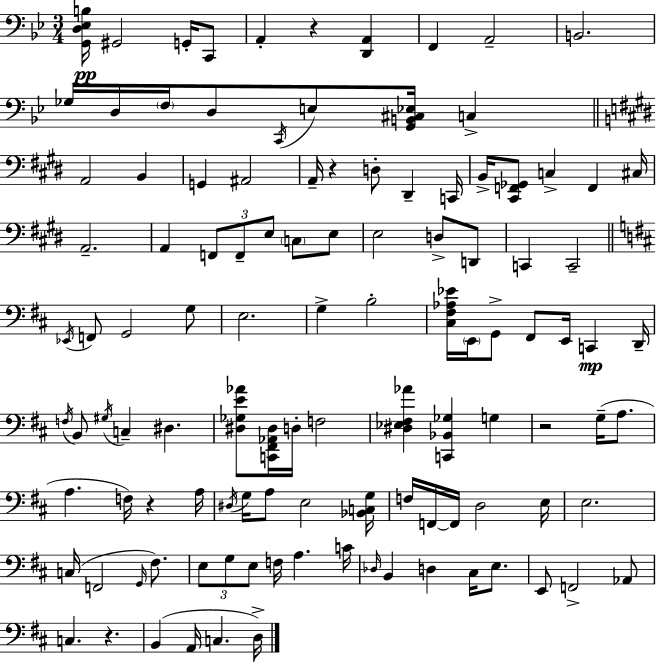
[G2,D3,Eb3,B3]/s G#2/h G2/s C2/e A2/q R/q [D2,A2]/q F2/q A2/h B2/h. Gb3/s D3/s F3/s D3/e {C2/s} E3/e [G2,B2,C#3,Eb3]/s C3/q A2/h B2/q G2/q A#2/h A2/s R/q D3/e D#2/q C2/s B2/s [C#2,F2,Gb2]/e C3/q F2/q C#3/s A2/h. A2/q 3(F2/e F2/e E3/e) C3/e E3/e E3/h D3/e D2/e C2/q C2/h {Eb2/s} F2/e G2/h G3/e E3/h. G3/q B3/h [C#3,F#3,Ab3,Eb4]/s E2/s G2/e F#2/e E2/s C2/q D2/s {F3/s} B2/e {G#3/s} C3/q D#3/q. [D#3,Gb3,E4,Ab4]/e [C2,F#2,Ab2,D#3]/s D3/s F3/h [D#3,Eb3,F#3,Ab4]/q [C2,Bb2,Gb3]/q G3/q R/h G3/s A3/e. A3/q. F3/s R/q A3/s {D#3/s} G3/s A3/e E3/h [Bb2,C3,G3]/s F3/s F2/s F2/s D3/h E3/s E3/h. C3/s F2/h {G2/s} F#3/e. 3(E3/e G3/e E3/e) F3/s A3/q. C4/s {Db3/s} B2/q D3/q C#3/s E3/e. E2/e F2/h Ab2/e C3/q. R/q. B2/q A2/s C3/q. D3/s